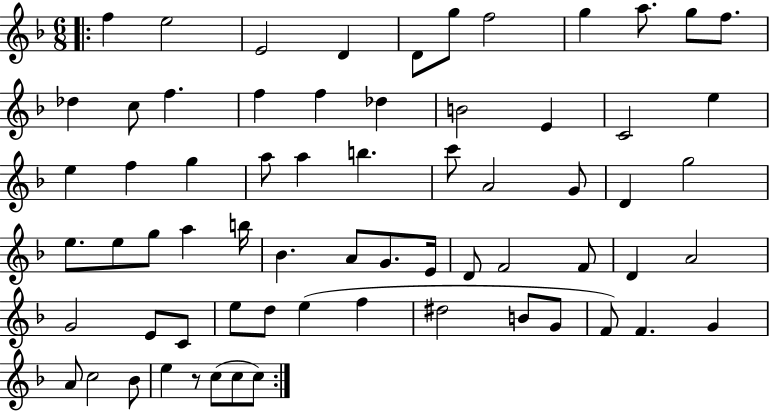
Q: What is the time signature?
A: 6/8